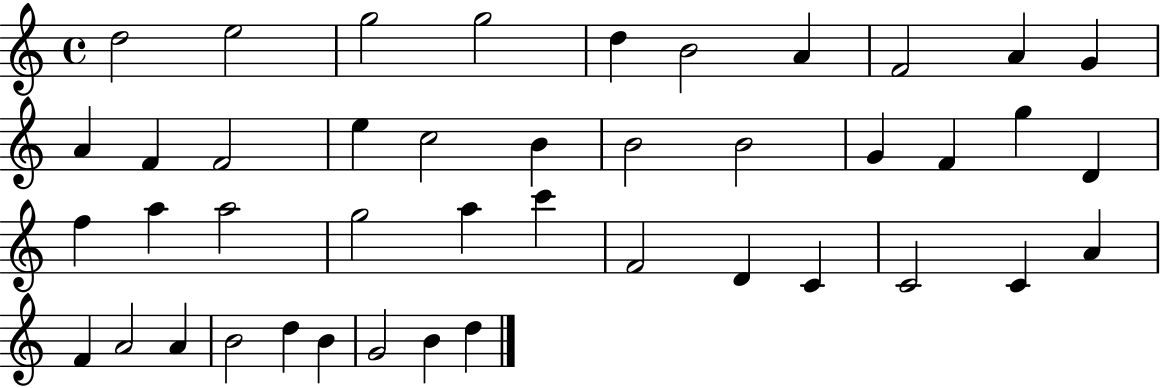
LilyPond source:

{
  \clef treble
  \time 4/4
  \defaultTimeSignature
  \key c \major
  d''2 e''2 | g''2 g''2 | d''4 b'2 a'4 | f'2 a'4 g'4 | \break a'4 f'4 f'2 | e''4 c''2 b'4 | b'2 b'2 | g'4 f'4 g''4 d'4 | \break f''4 a''4 a''2 | g''2 a''4 c'''4 | f'2 d'4 c'4 | c'2 c'4 a'4 | \break f'4 a'2 a'4 | b'2 d''4 b'4 | g'2 b'4 d''4 | \bar "|."
}